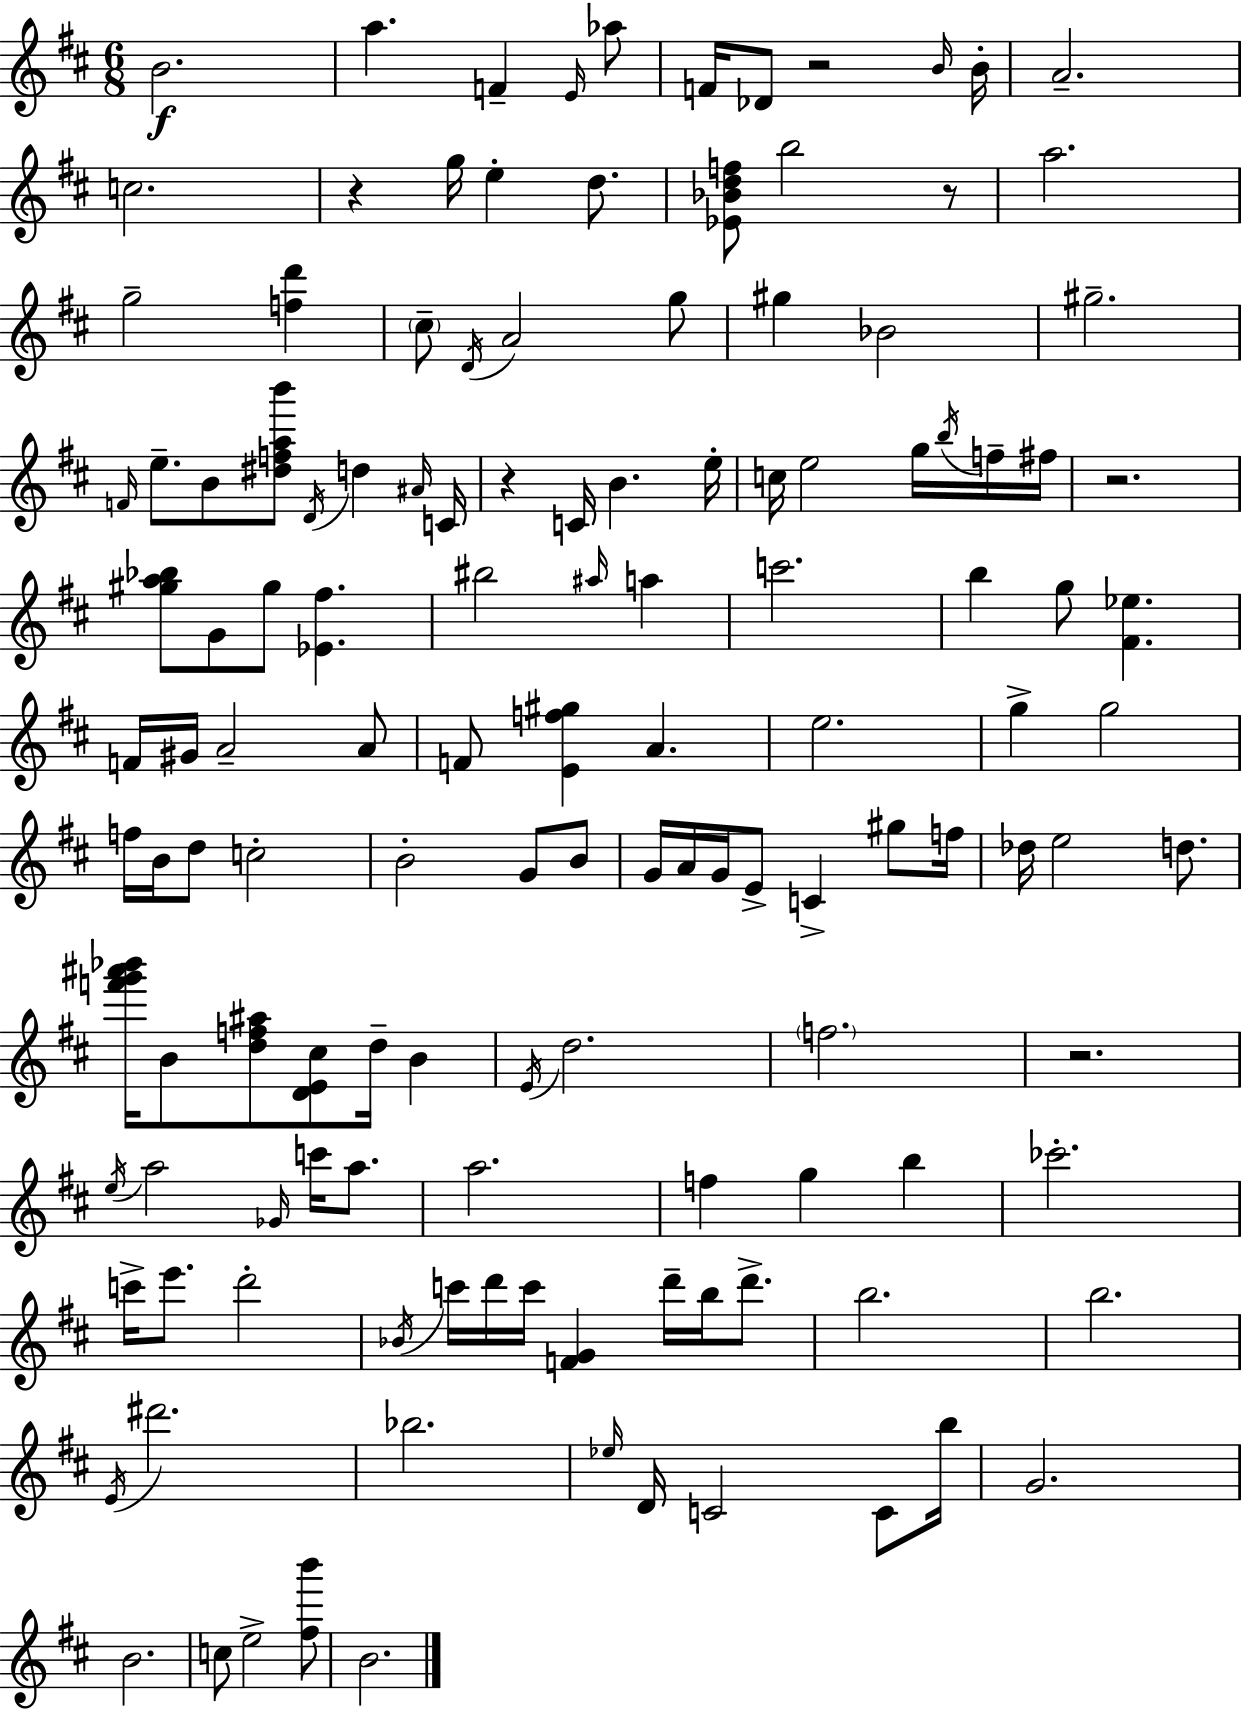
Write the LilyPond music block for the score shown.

{
  \clef treble
  \numericTimeSignature
  \time 6/8
  \key d \major
  b'2.\f | a''4. f'4-- \grace { e'16 } aes''8 | f'16 des'8 r2 \grace { b'16 } b'16-. | a'2.-- | \break c''2. | r4 g''16 e''4-. d''8. | <ees' bes' d'' f''>8 b''2 r8 | a''2. | \break g''2-- <f'' d'''>4 | \parenthesize cis''8-- \acciaccatura { d'16 } a'2 g''8 | gis''4 bes'2 | gis''2.-- | \break \grace { f'16 } e''8.-- b'8 <dis'' f'' a'' b'''>8 \acciaccatura { d'16 } d''4 \grace { ais'16 } c'16 | r4 c'16 b'4. e''16-. | c''16 e''2 g''16 \acciaccatura { b''16 } f''16-- fis''16 | r2. | \break <gis'' a'' bes''>8 g'8 gis''8 <ees' fis''>4. | bis''2 \grace { ais''16 } a''4 | c'''2. | b''4 g''8 <fis' ees''>4. | \break f'16 gis'16 a'2-- a'8 | f'8 <e' f'' gis''>4 a'4. | e''2. | g''4-> g''2 | \break f''16 b'16 d''8 c''2-. | b'2-. g'8 b'8 | g'16 a'16 g'16 e'8-> c'4-> gis''8 f''16 | des''16 e''2 d''8. | \break <f''' g''' ais''' bes'''>16 b'8 <d'' f'' ais''>8 <d' e' cis''>8 d''16-- b'4 | \acciaccatura { e'16 } d''2. | \parenthesize f''2. | r2. | \break \acciaccatura { e''16 } a''2 \grace { ges'16 } c'''16 a''8. | a''2. | f''4 g''4 b''4 | ces'''2.-. | \break c'''16-> e'''8. d'''2-. | \acciaccatura { bes'16 } c'''16 d'''16 c'''16 <f' g'>4 d'''16-- b''16 d'''8.-> | b''2. | b''2. | \break \acciaccatura { e'16 } dis'''2. | bes''2. | \grace { ees''16 } d'16 c'2 c'8 b''16 | g'2. | \break b'2. | c''8 e''2-> <fis'' b'''>8 | b'2. | \bar "|."
}